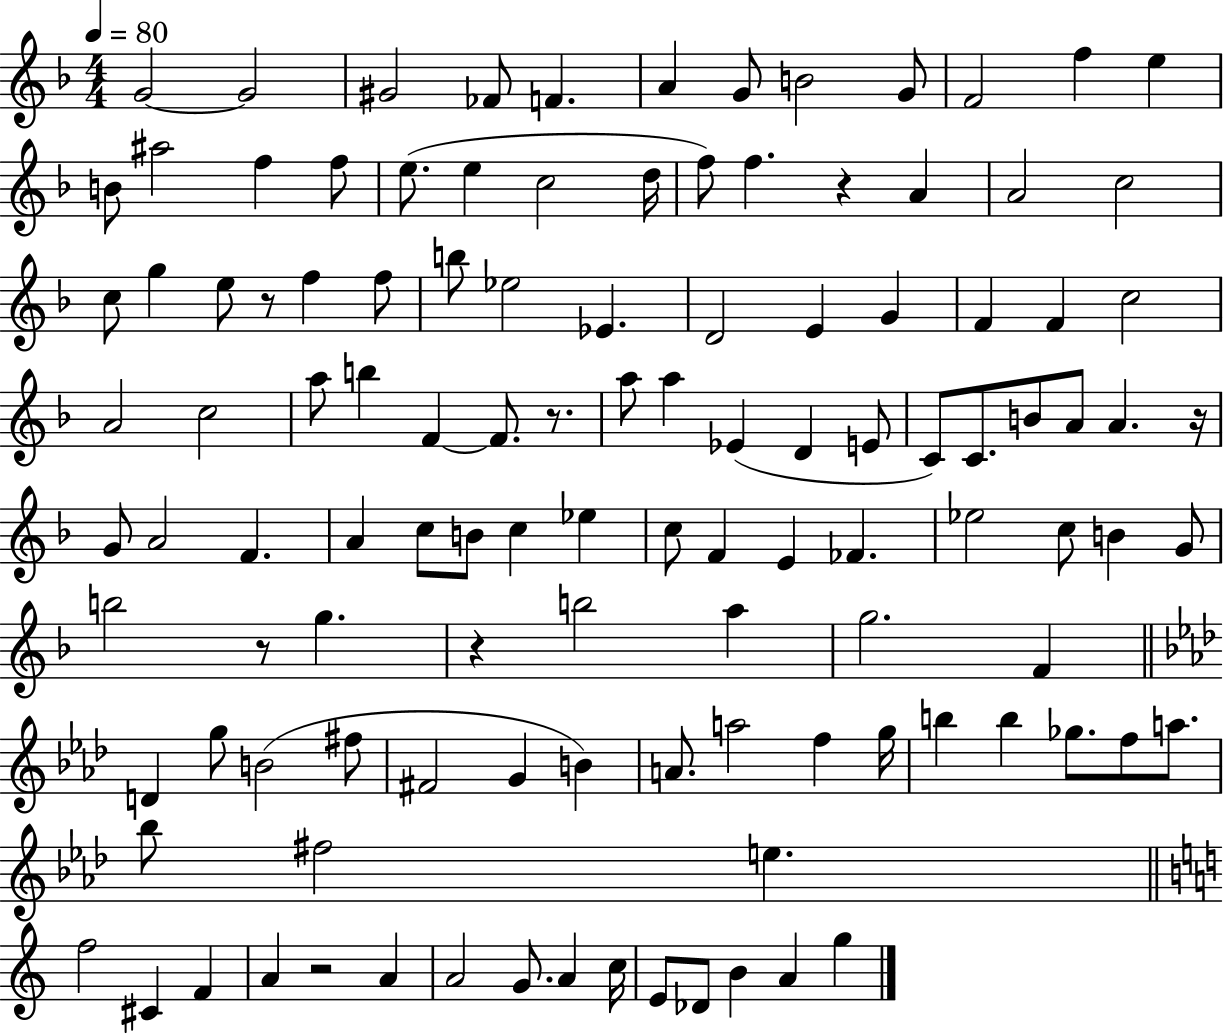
G4/h G4/h G#4/h Fb4/e F4/q. A4/q G4/e B4/h G4/e F4/h F5/q E5/q B4/e A#5/h F5/q F5/e E5/e. E5/q C5/h D5/s F5/e F5/q. R/q A4/q A4/h C5/h C5/e G5/q E5/e R/e F5/q F5/e B5/e Eb5/h Eb4/q. D4/h E4/q G4/q F4/q F4/q C5/h A4/h C5/h A5/e B5/q F4/q F4/e. R/e. A5/e A5/q Eb4/q D4/q E4/e C4/e C4/e. B4/e A4/e A4/q. R/s G4/e A4/h F4/q. A4/q C5/e B4/e C5/q Eb5/q C5/e F4/q E4/q Fb4/q. Eb5/h C5/e B4/q G4/e B5/h R/e G5/q. R/q B5/h A5/q G5/h. F4/q D4/q G5/e B4/h F#5/e F#4/h G4/q B4/q A4/e. A5/h F5/q G5/s B5/q B5/q Gb5/e. F5/e A5/e. Bb5/e F#5/h E5/q. F5/h C#4/q F4/q A4/q R/h A4/q A4/h G4/e. A4/q C5/s E4/e Db4/e B4/q A4/q G5/q